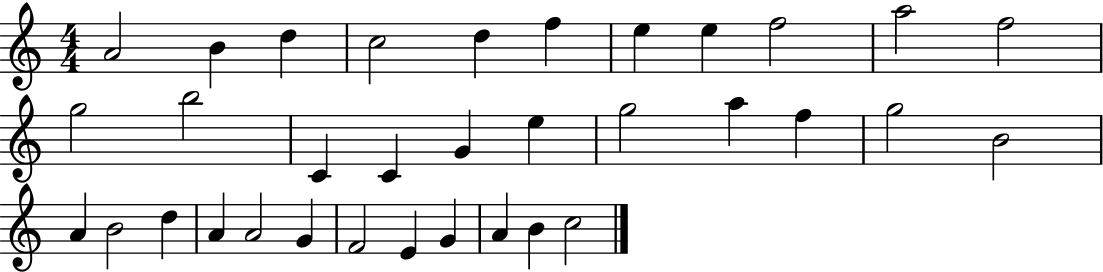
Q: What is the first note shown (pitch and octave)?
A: A4